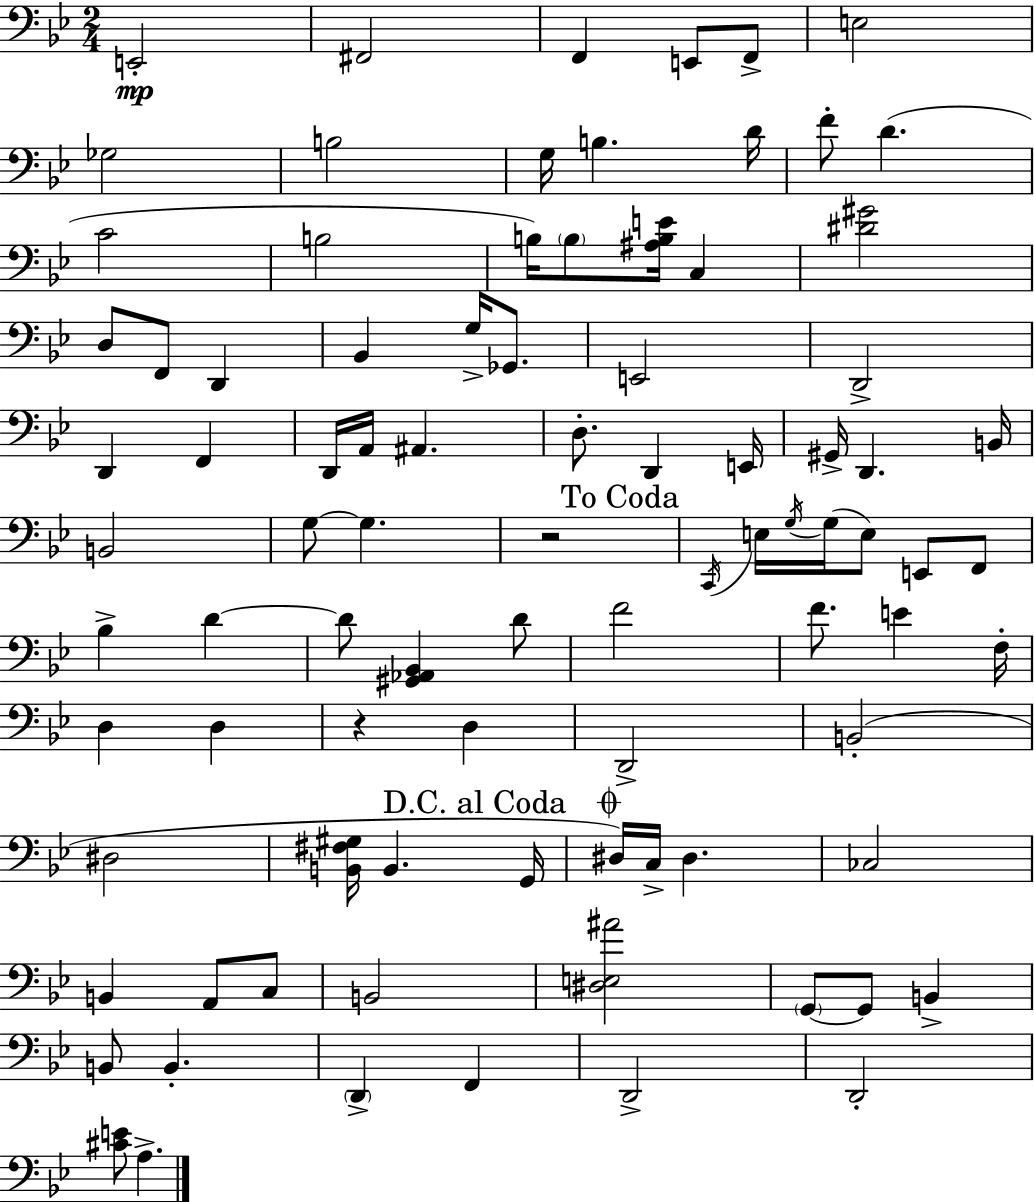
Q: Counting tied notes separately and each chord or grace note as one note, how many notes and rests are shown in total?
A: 89